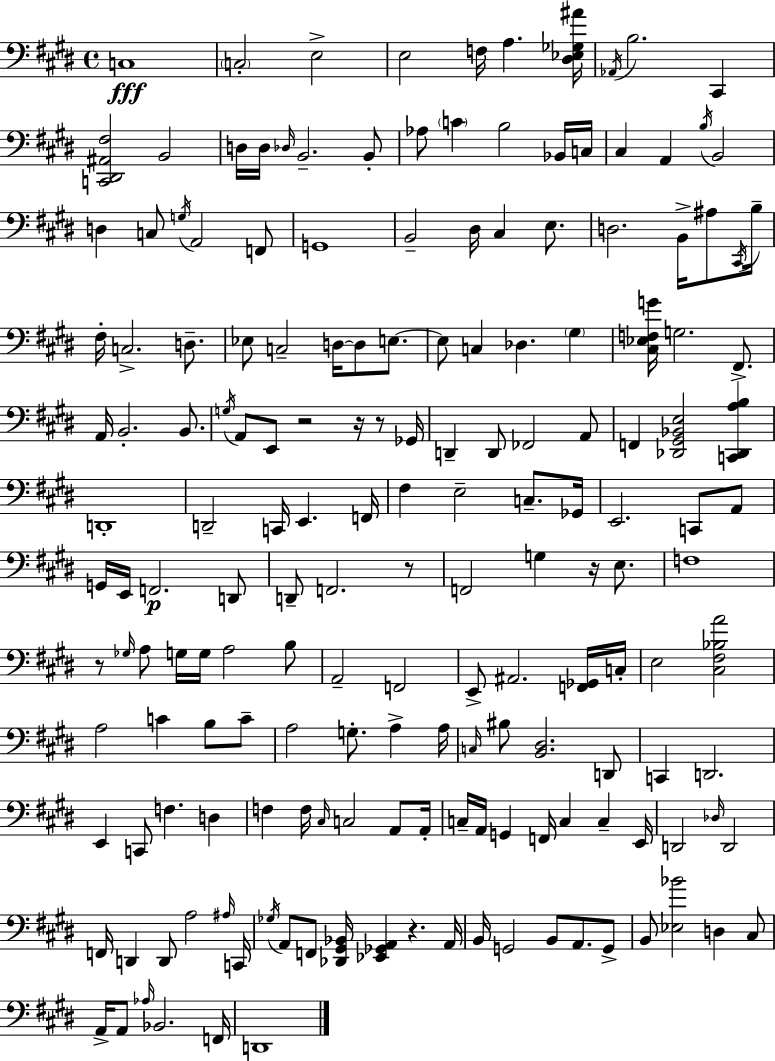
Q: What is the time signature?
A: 4/4